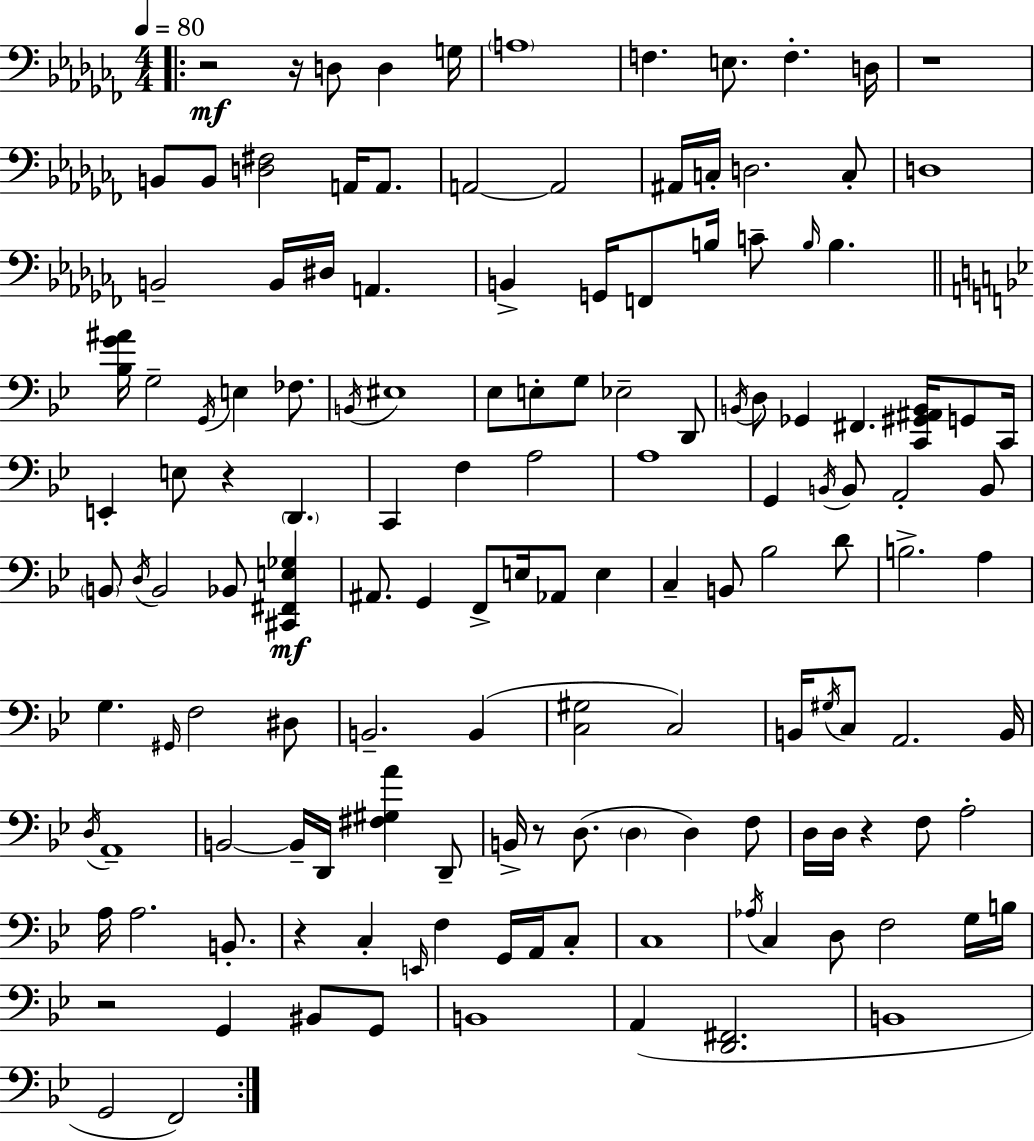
X:1
T:
M:4/4
L:1/8
Q:1/4=80
K:Abm clef=bass
|: !mf!z4 z/2 =D, =D,2 =G,/2 | =A,8 | =F,3 =E,3/2 .=F,3 =D,/2 | z8 |
=B,, =B,, [=D,^F,]4 =A,,/2 =A,,3/2 | =A,,4- =A,,4 | ^A,,/2 .=C,/2 =D,6 .=C, | =D,8 |
!tenuto!=B,,4 =B,,/2 ^D,/2 =A,,3 | !accent!=B,,2 =G,,/2 =F,, =B,/2 !tenuto!=C {=B,/2} =B,3 ||
K:Gm clef=bass
[B,G^A]/2 !tenuto!G,4 {/G,,/2} =E,2 _F,3/2 | {/=B,,/2} ^E,8 | E, .=E, G, !tenuto!_E,4 D,, | {/=B,,/2} D, _G,,2 ^F,,3 [C,,^G,,^A,,=B,,]/2 =G,, C,,/2 |
.=E,,2 =E, z2 D,,3 | C,,2 F,2 A,4 | A,8 | G,,2 {/=B,,/2} =B,, .A,,4 =B,, |
=B,, {/D,/2} =B,,4 _B,, !mf![^C,,^F,,=E,_G,]2 | ^A,,3/2 G,,2 !accent!F,, =E,/2 _A,, =E,2 | !tenuto!C,2 =B,, _B,4 D | !accent!=B,6 A,2 |
G,3 {^G,,/2} F,4 ^D, | !tenuto!=B,,6 (=B,,2 | [C,^G,]4 C,4) | =B,,/2 {/^G,/2} C, A,,6 =B,,/2 |
{/D,/2} !tenuto!A,,8 | =B,,4- !tenuto!=B,,/2 D,,/2 [^F,^G,A]2 !tenuto!D,, | !accent!=B,,/2 z (D,3/2 D,2 D,2) F, | D,/2 D,/2 z2 F, .A,4 |
A,/2 A,6 .=B,,3/2 | z2 .C,2 {=E,,/2} F,2 G,,/2 A,,/2 .C, | C,8 | {/_A,/2} C,2 D, F,4 G,/2 =B,/2 |
z4 G,,2 ^B,, G,, | =B,,8 | (A,,2 [D,,^F,,]6 | =B,,8 |
G,,4 F,,4) :|